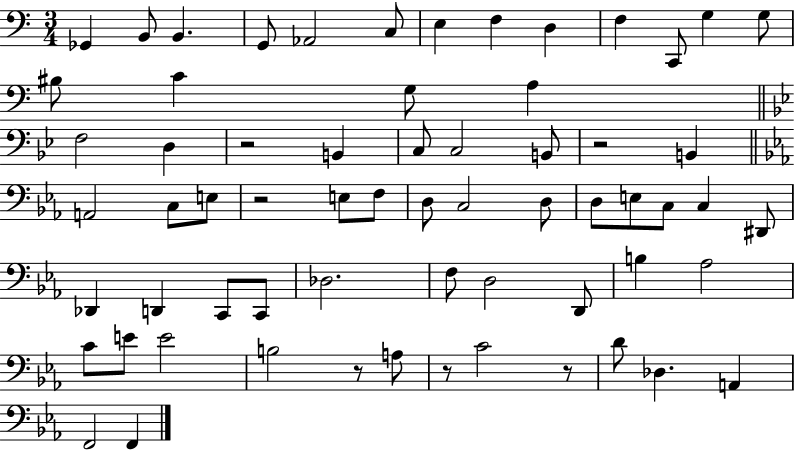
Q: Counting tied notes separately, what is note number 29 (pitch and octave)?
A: F3